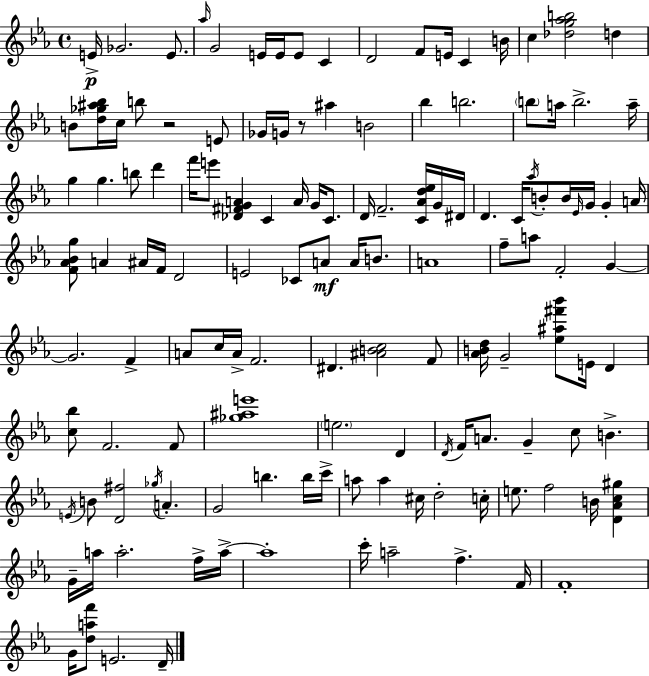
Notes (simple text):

E4/s Gb4/h. E4/e. {Ab5/s} G4/h E4/s E4/s E4/e C4/q D4/h F4/e E4/s C4/q B4/s C5/q [Db5,G5,Ab5,B5]/h D5/q B4/e [D5,Gb5,A#5,Bb5]/s C5/s B5/e R/h E4/e Gb4/s G4/s R/e A#5/q B4/h Bb5/q B5/h. B5/e A5/s B5/h. A5/s G5/q G5/q. B5/e D6/q F6/s E6/e [Db4,F#4,G4,A4]/q C4/q A4/s G4/s C4/e. D4/s F4/h. [C4,Ab4,D5,Eb5]/s G4/s D#4/s D4/q. C4/s {Ab5/s} B4/e B4/s {Eb4/s} G4/s G4/q A4/s [F4,Ab4,Bb4,G5]/e A4/q A#4/s F4/s D4/h E4/h Cb4/e A4/e A4/s B4/e. A4/w F5/e A5/e F4/h G4/q G4/h. F4/q A4/e C5/s A4/s F4/h. D#4/q. [A#4,B4,C5]/h F4/e [Ab4,B4,D5]/s G4/h [Eb5,A#5,F#6,Bb6]/e E4/s D4/q [C5,Bb5]/e F4/h. F4/e [Gb5,A#5,E6]/w E5/h. D4/q {D4/s} F4/s A4/e. G4/q C5/e B4/q. {E4/s} B4/e [D4,F#5]/h {Gb5/s} A4/q. G4/h B5/q. B5/s C6/s A5/e A5/q C#5/s D5/h C5/s E5/e. F5/h B4/s [D4,Ab4,C5,G#5]/q G4/s A5/s A5/h. F5/s A5/s A5/w C6/s A5/h F5/q. F4/s F4/w G4/s [D5,A5,F6]/e E4/h. D4/s